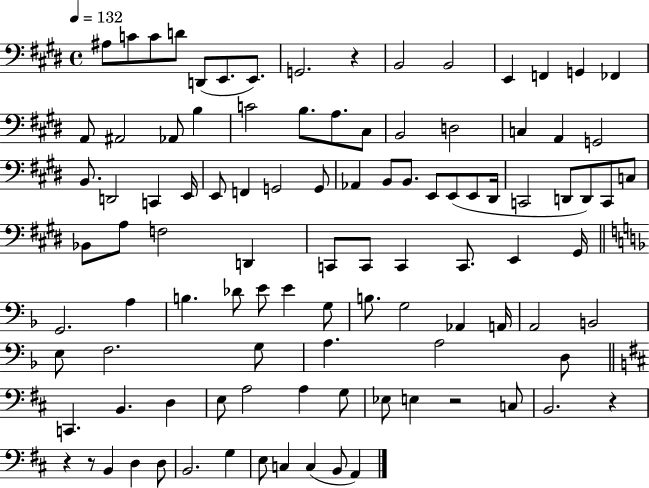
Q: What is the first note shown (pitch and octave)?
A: A#3